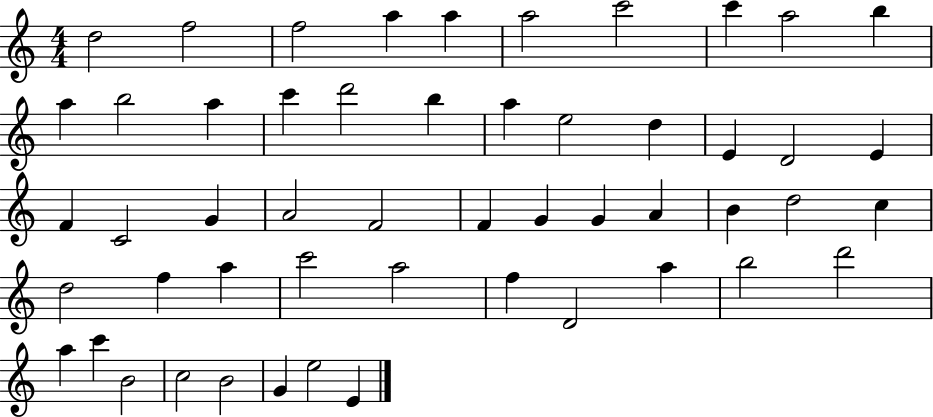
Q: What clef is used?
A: treble